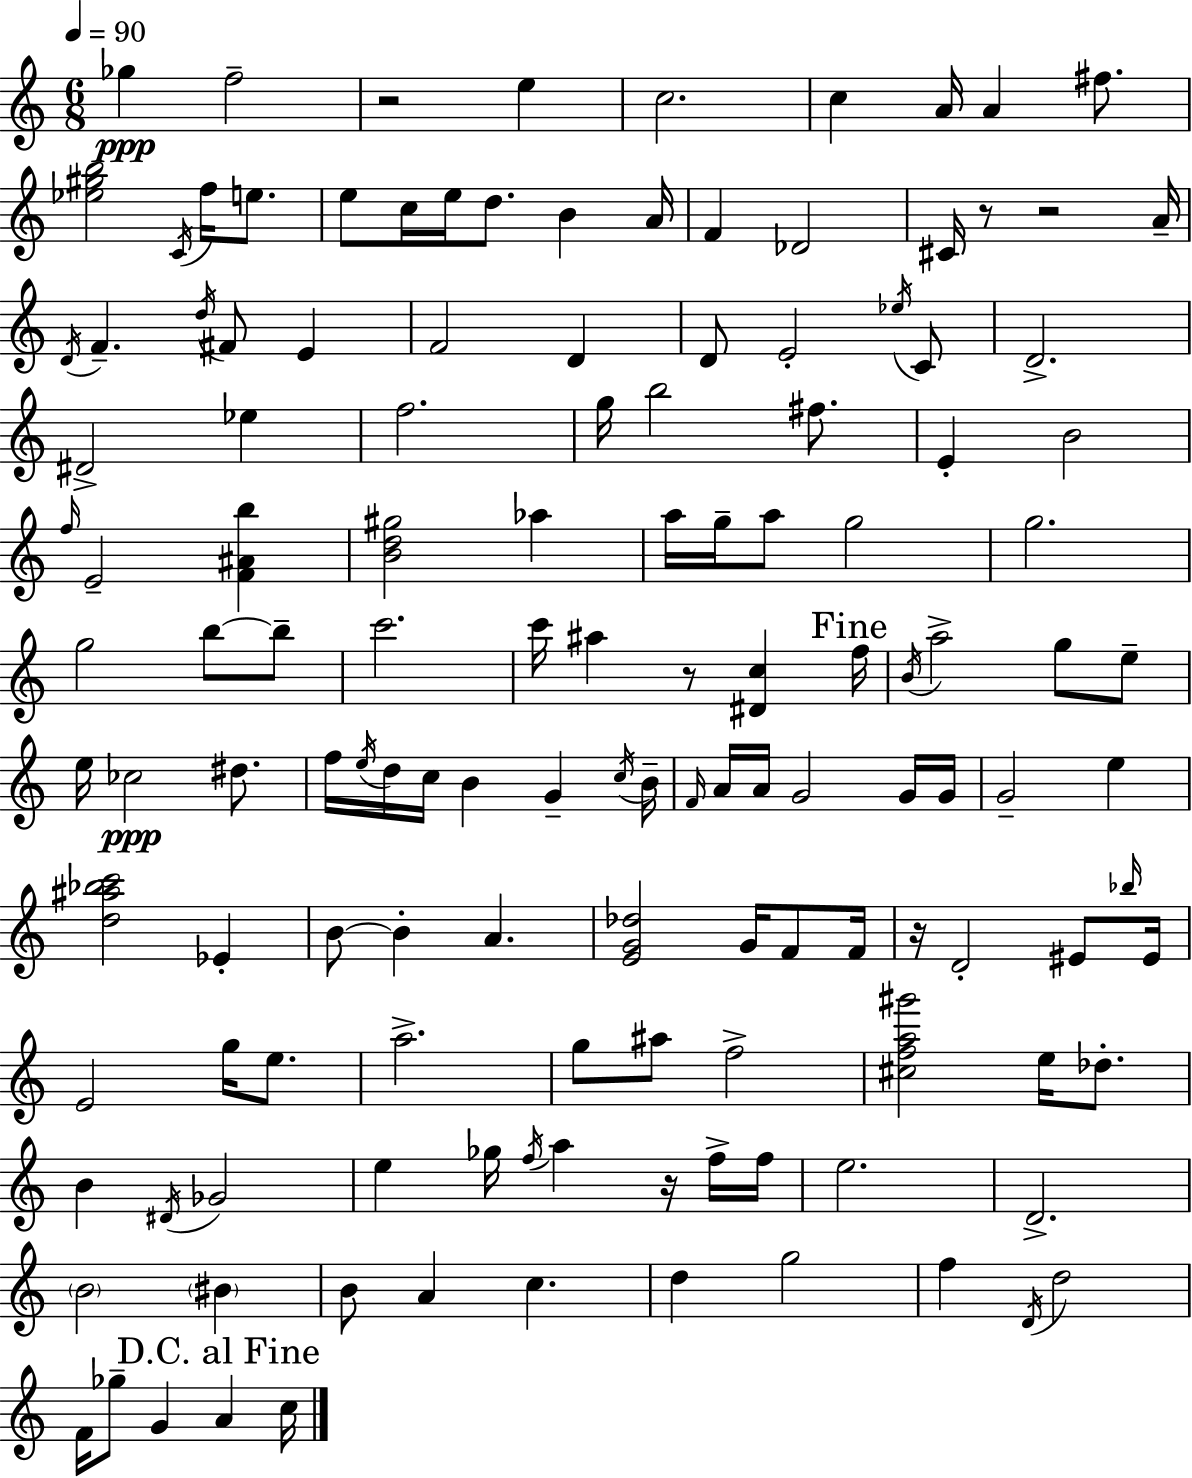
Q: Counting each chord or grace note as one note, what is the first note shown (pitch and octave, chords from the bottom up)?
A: Gb5